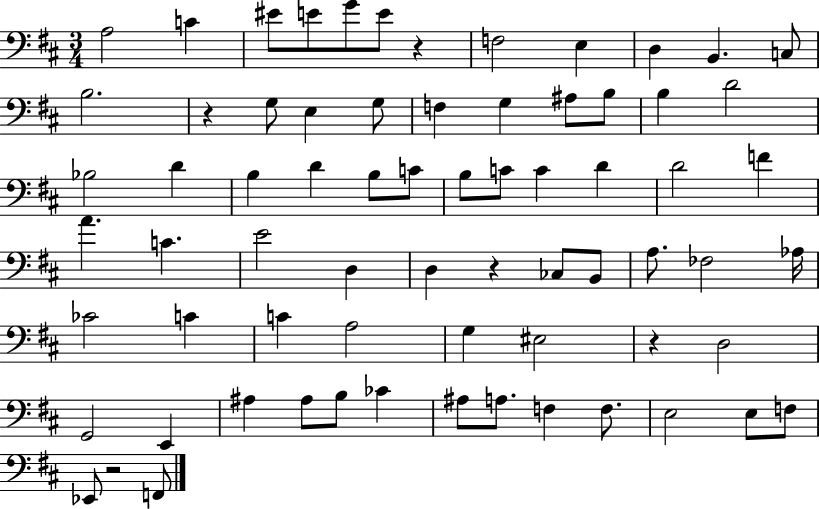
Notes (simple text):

A3/h C4/q E#4/e E4/e G4/e E4/e R/q F3/h E3/q D3/q B2/q. C3/e B3/h. R/q G3/e E3/q G3/e F3/q G3/q A#3/e B3/e B3/q D4/h Bb3/h D4/q B3/q D4/q B3/e C4/e B3/e C4/e C4/q D4/q D4/h F4/q A4/q. C4/q. E4/h D3/q D3/q R/q Cb3/e B2/e A3/e. Fb3/h Ab3/s Cb4/h C4/q C4/q A3/h G3/q E#3/h R/q D3/h G2/h E2/q A#3/q A#3/e B3/e Cb4/q A#3/e A3/e. F3/q F3/e. E3/h E3/e F3/e Eb2/e R/h F2/e